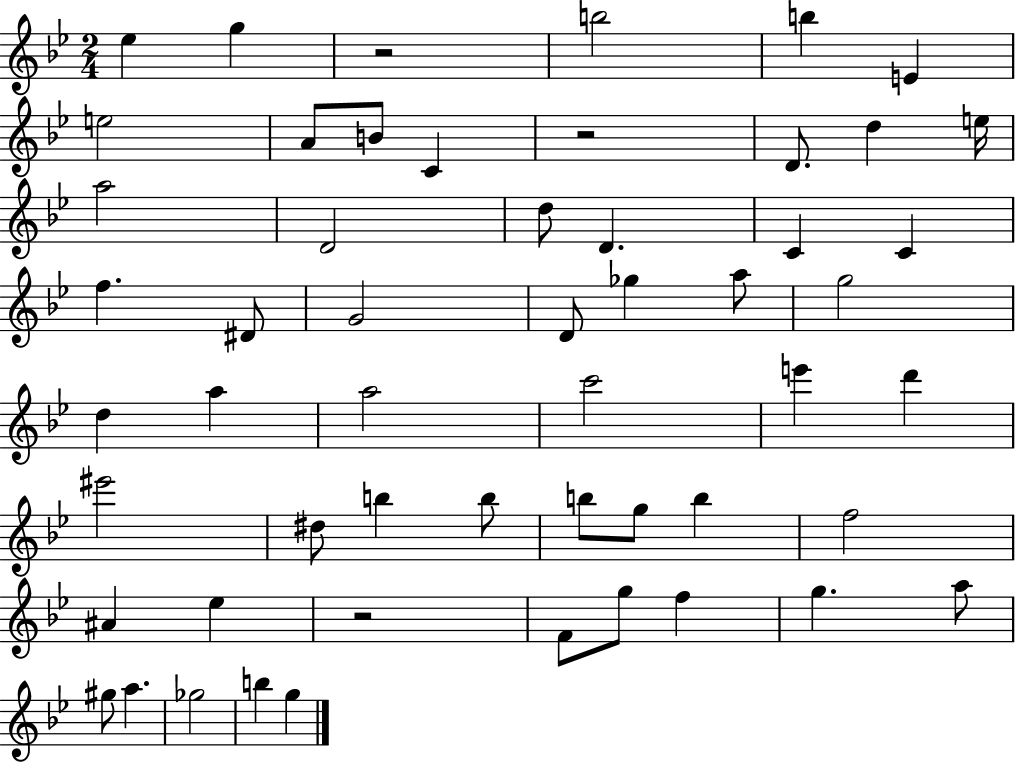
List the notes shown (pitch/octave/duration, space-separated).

Eb5/q G5/q R/h B5/h B5/q E4/q E5/h A4/e B4/e C4/q R/h D4/e. D5/q E5/s A5/h D4/h D5/e D4/q. C4/q C4/q F5/q. D#4/e G4/h D4/e Gb5/q A5/e G5/h D5/q A5/q A5/h C6/h E6/q D6/q E#6/h D#5/e B5/q B5/e B5/e G5/e B5/q F5/h A#4/q Eb5/q R/h F4/e G5/e F5/q G5/q. A5/e G#5/e A5/q. Gb5/h B5/q G5/q